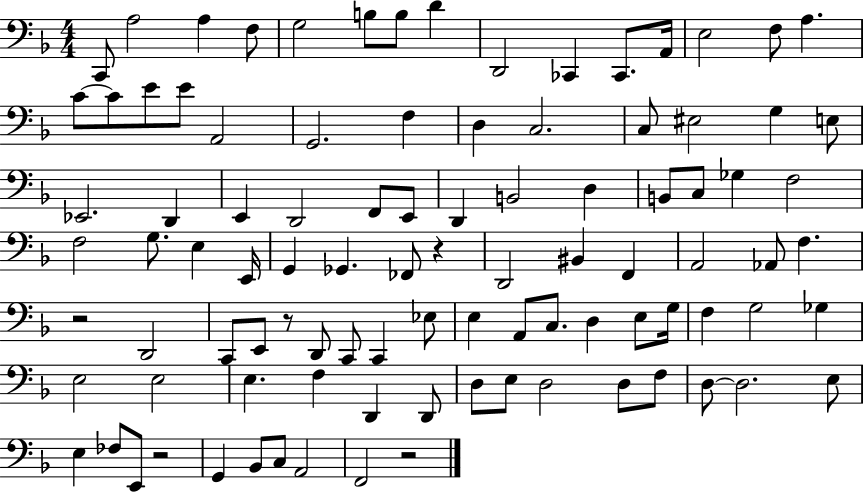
{
  \clef bass
  \numericTimeSignature
  \time 4/4
  \key f \major
  c,8 a2 a4 f8 | g2 b8 b8 d'4 | d,2 ces,4 ces,8. a,16 | e2 f8 a4. | \break c'8~ c'8 e'8 e'8 a,2 | g,2. f4 | d4 c2. | c8 eis2 g4 e8 | \break ees,2. d,4 | e,4 d,2 f,8 e,8 | d,4 b,2 d4 | b,8 c8 ges4 f2 | \break f2 g8. e4 e,16 | g,4 ges,4. fes,8 r4 | d,2 bis,4 f,4 | a,2 aes,8 f4. | \break r2 d,2 | c,8 e,8 r8 d,8 c,8 c,4 ees8 | e4 a,8 c8. d4 e8 g16 | f4 g2 ges4 | \break e2 e2 | e4. f4 d,4 d,8 | d8 e8 d2 d8 f8 | d8~ d2. e8 | \break e4 fes8 e,8 r2 | g,4 bes,8 c8 a,2 | f,2 r2 | \bar "|."
}